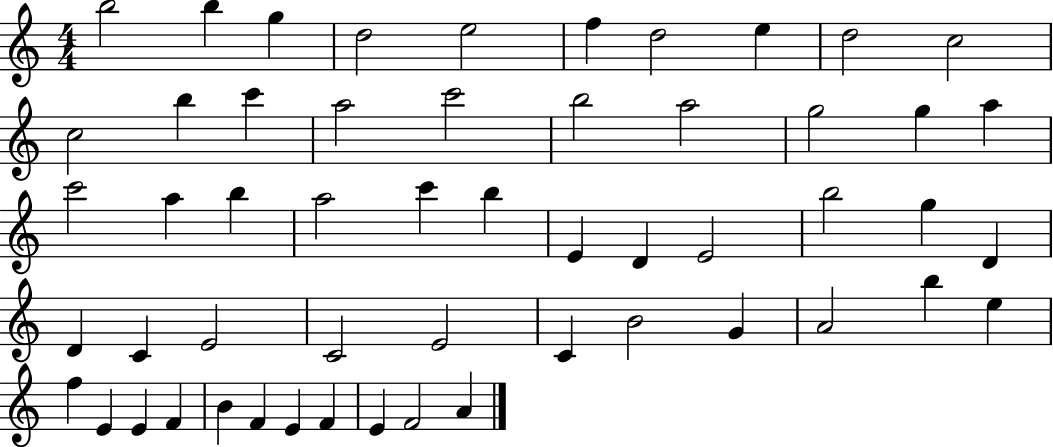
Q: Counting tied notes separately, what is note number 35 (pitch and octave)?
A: E4